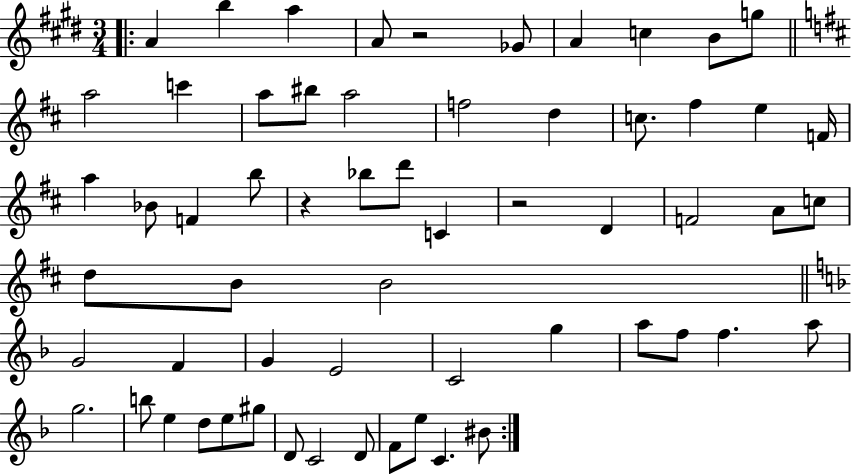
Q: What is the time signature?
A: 3/4